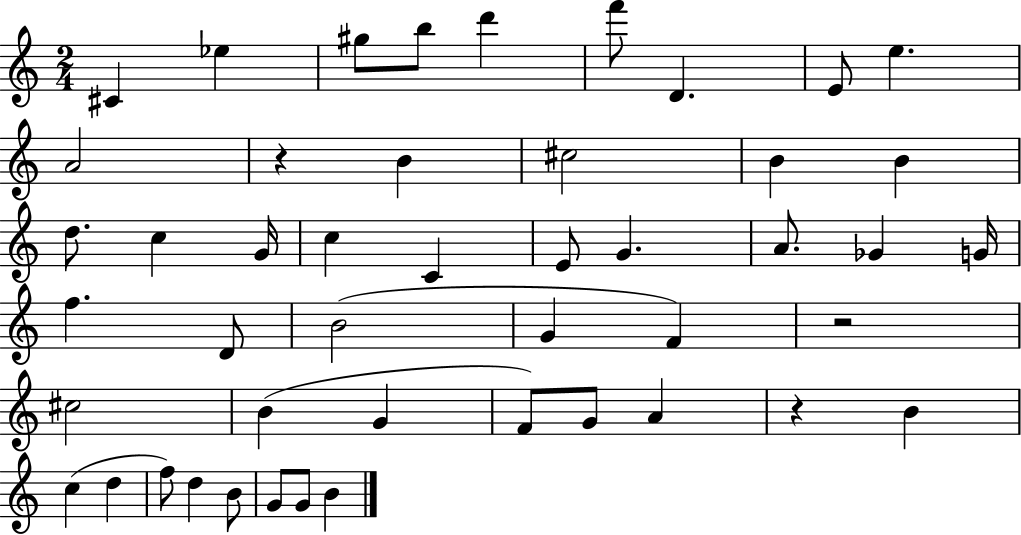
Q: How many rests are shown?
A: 3